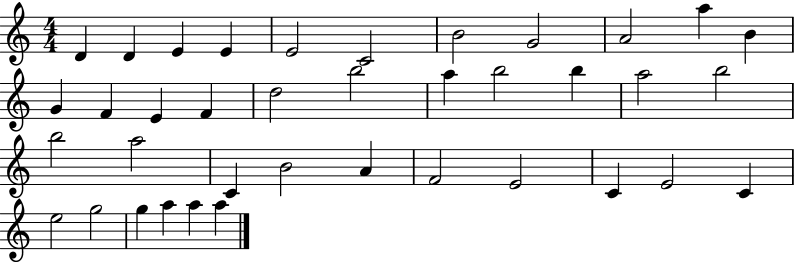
{
  \clef treble
  \numericTimeSignature
  \time 4/4
  \key c \major
  d'4 d'4 e'4 e'4 | e'2 c'2 | b'2 g'2 | a'2 a''4 b'4 | \break g'4 f'4 e'4 f'4 | d''2 b''2 | a''4 b''2 b''4 | a''2 b''2 | \break b''2 a''2 | c'4 b'2 a'4 | f'2 e'2 | c'4 e'2 c'4 | \break e''2 g''2 | g''4 a''4 a''4 a''4 | \bar "|."
}